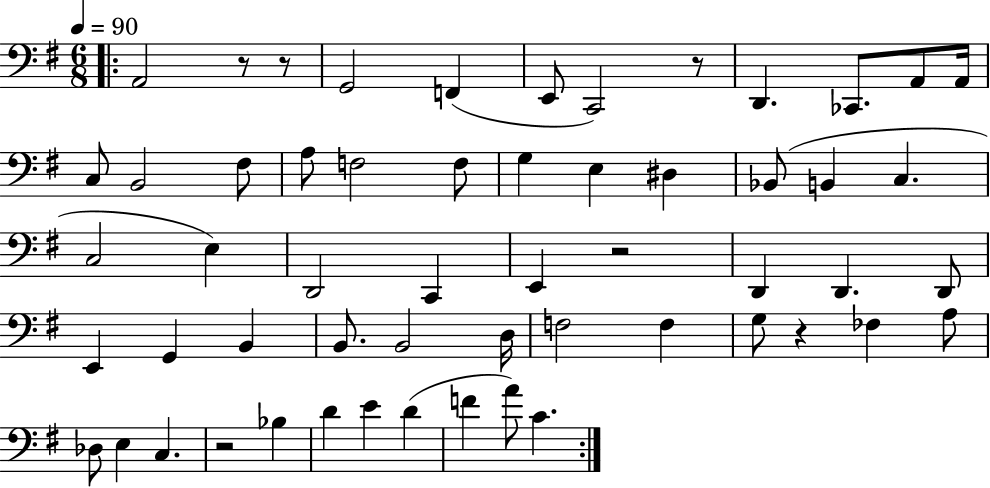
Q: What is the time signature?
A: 6/8